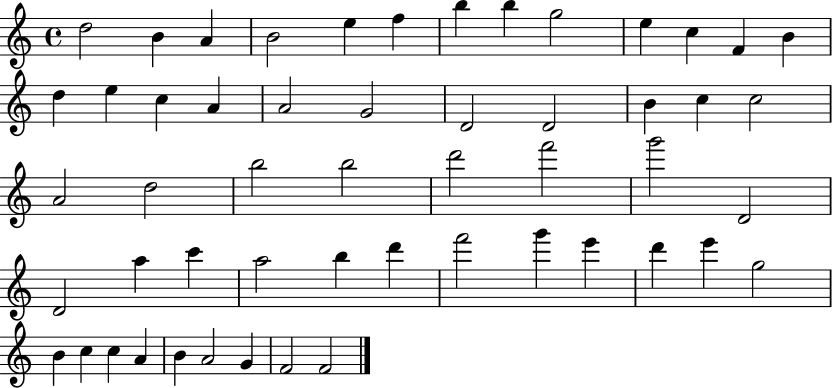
X:1
T:
M:C
L:1/8
K:C
d4 B2 A2 | B4 e2 f2 | b2 b2 g4 | e2 c2 F2 B2 |
d2 e2 c2 A2 | A4 G4 | D4 D4 | B2 c2 c4 |
A4 d4 | b4 b4 | d'4 f'4 | g'4 D4 |
D4 a2 c'2 | a4 b2 d'2 | f'4 g'2 e'2 | d'2 e'2 g4 |
B2 c2 c2 A2 | B2 A4 G2 | F4 F4 |]